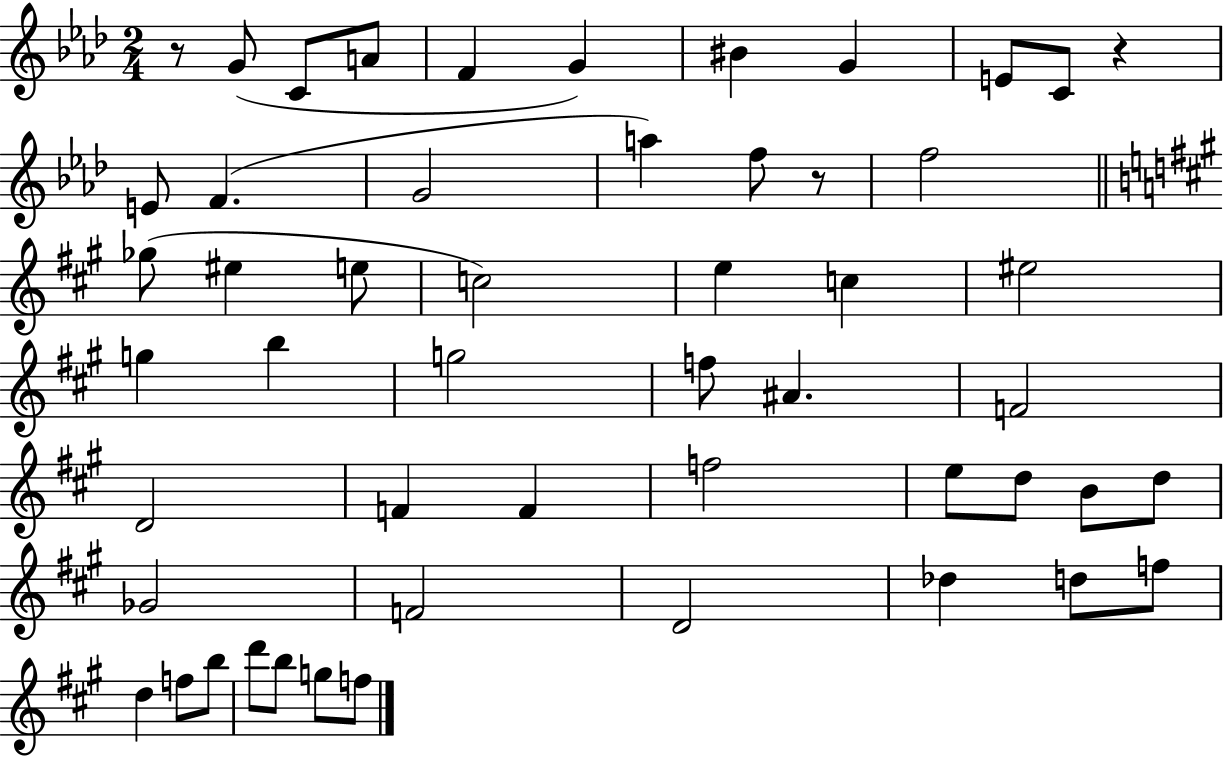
R/e G4/e C4/e A4/e F4/q G4/q B#4/q G4/q E4/e C4/e R/q E4/e F4/q. G4/h A5/q F5/e R/e F5/h Gb5/e E#5/q E5/e C5/h E5/q C5/q E#5/h G5/q B5/q G5/h F5/e A#4/q. F4/h D4/h F4/q F4/q F5/h E5/e D5/e B4/e D5/e Gb4/h F4/h D4/h Db5/q D5/e F5/e D5/q F5/e B5/e D6/e B5/e G5/e F5/e